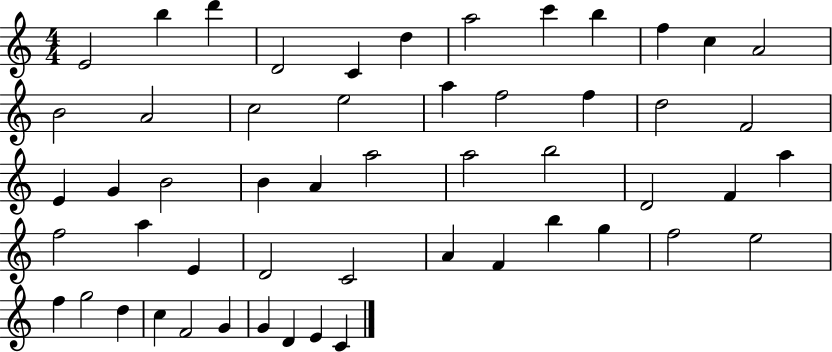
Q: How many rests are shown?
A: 0